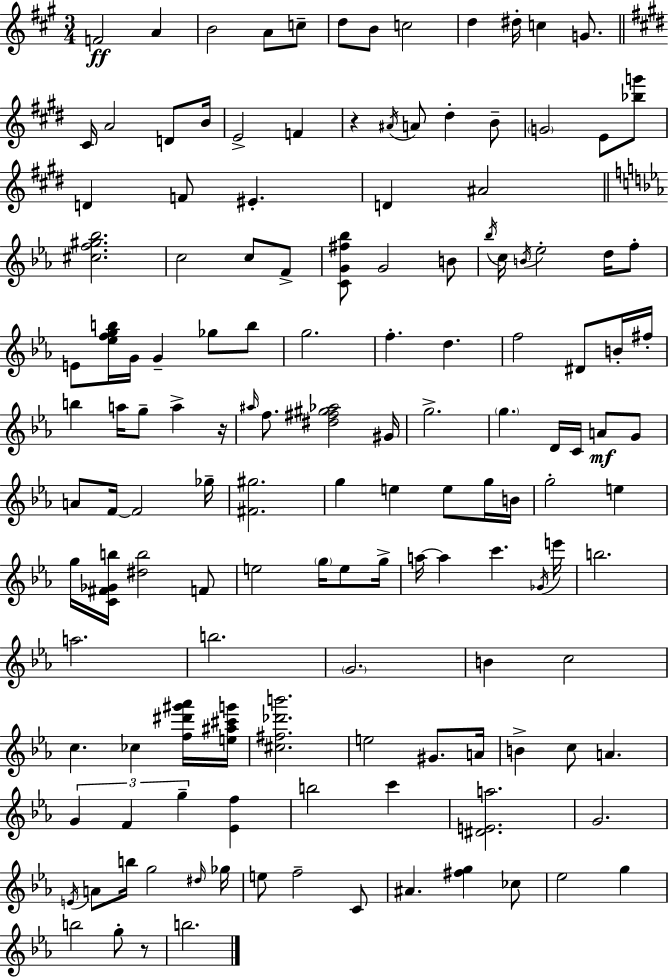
X:1
T:
M:3/4
L:1/8
K:A
!ff!=F4 A2 | B4 A !tenuto!=c | d B =c4 | d2 .^d/2 =c2 =G3/2 ||
K:E
C/2 A4 =D B/2 | !accent!E4 =F2 | z2 {/^A/2} =A .d2 !tenuto!B | =G4 E [_b=g'] |
=D2 =F .^E3 | =D2 ^A4 ||
K:Cm
[^cf^gb]6 | c4 c !accent!F | [CG^fb] G4 =B | {/b/2} c/2 {/=B/2} .e4 d/2 .f |
=E [_efg=b]/2 G/2 !tenuto!G2 _g =b | g6 | .f3 d3 | f4 ^D .=B/2 .^f/2 |
=b2 =a/2 !tenuto!g !accent!=a2 z/2 | {^a/2} f3/2 [^d^f^g_a]4 ^G/2 | !accent!g6 | g3 D/2 C/2 !mf!=A G |
=A F/2- F4 !tenuto!_g/2 | [^F^g]6 | g2 =e2 =e g/2 =B/2 | .g4 =e2 |
g/2 [C^F_G=b]/2 [^d=b]4 =F | =e4 g/2 =e !accent!g/2 | =a/2- =a2 c'3 {/_G/2} =e'/2 | =b6 |
=a6 | =b6 | G6 | =B2 c4 |
c3 _c2 [f^d'^g'a']/2 [=e^a^c'=g']/2 | [^c^f_d'=b']6 | =e4 ^G3/2 =A/2 | !accent!=B2 c =A3 |
(3G2 F2 !tenuto!g2 [Ef]2 | =b4 c'2 | [^D=E=a]6 | G6 |
{/=E/2} =A =b/2 g4 {^d/2} _g/2 | =e !tenuto!f4 C | ^A3 [^fg]2 _c | e4 g2 |
=b4 .g z | =b6 |]